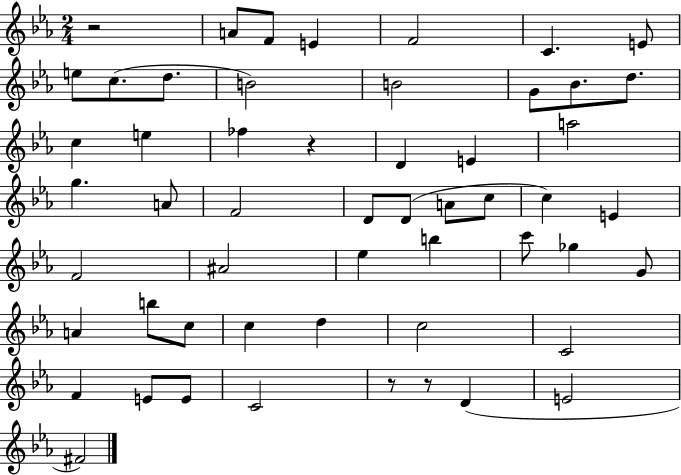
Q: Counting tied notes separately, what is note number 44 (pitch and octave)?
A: F4